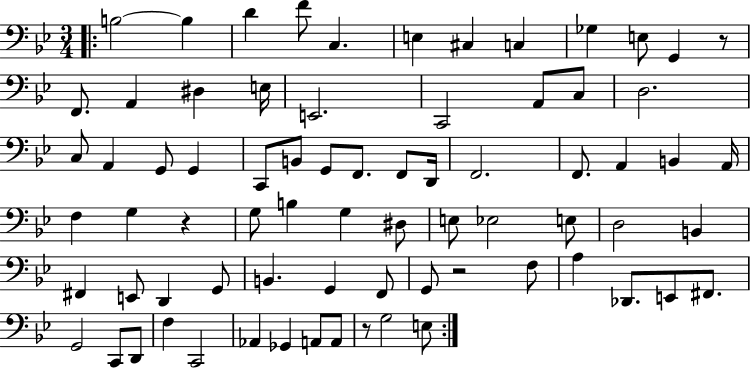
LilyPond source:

{
  \clef bass
  \numericTimeSignature
  \time 3/4
  \key bes \major
  \repeat volta 2 { \bar ".|:" b2~ b4 | d'4 f'8 c4. | e4 cis4 c4 | ges4 e8 g,4 r8 | \break f,8. a,4 dis4 e16 | e,2. | c,2 a,8 c8 | d2. | \break c8 a,4 g,8 g,4 | c,8 b,8 g,8 f,8. f,8 d,16 | f,2. | f,8. a,4 b,4 a,16 | \break f4 g4 r4 | g8 b4 g4 dis8 | e8 ees2 e8 | d2 b,4 | \break fis,4 e,8 d,4 g,8 | b,4. g,4 f,8 | g,8 r2 f8 | a4 des,8. e,8 fis,8. | \break g,2 c,8 d,8 | f4 c,2 | aes,4 ges,4 a,8 a,8 | r8 g2 e8 | \break }
}